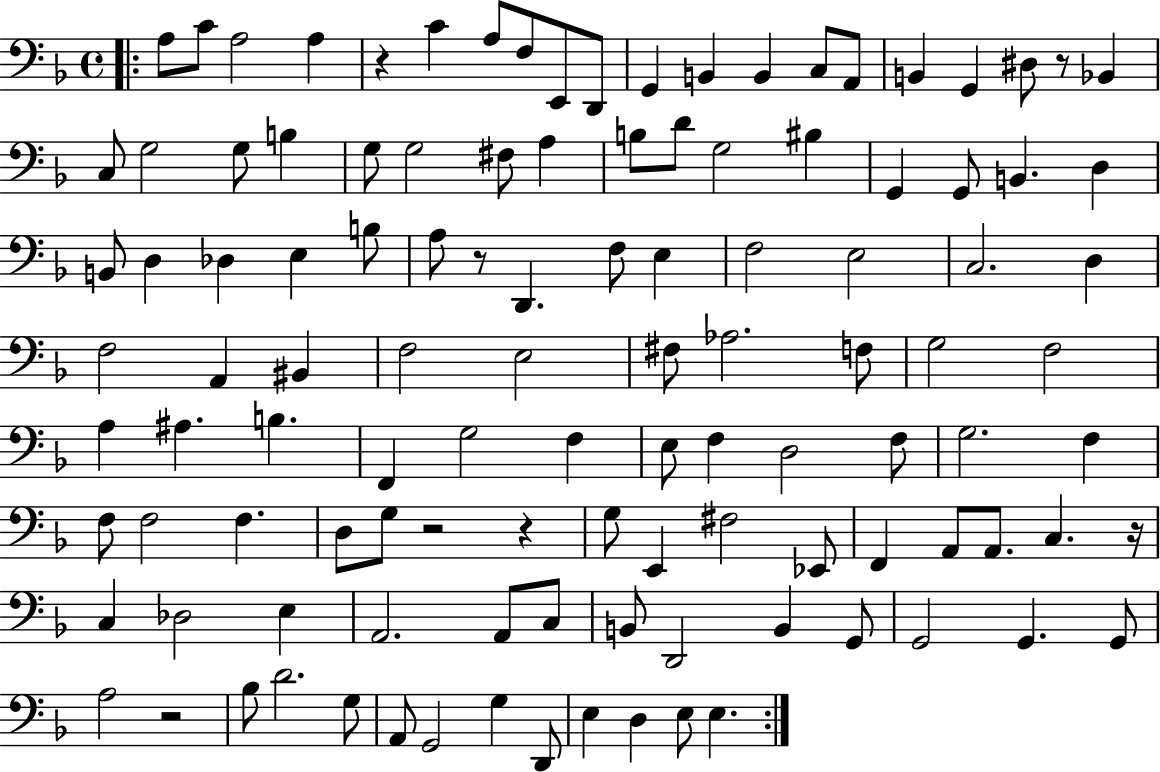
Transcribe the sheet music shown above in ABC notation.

X:1
T:
M:C
L:1/8
K:F clef=bass
|: A, C A,4 A,2 | z2 C2 A, F, E,, D,, | G,,2 =B,,2 =B,,2 C, A,, | =B,,2 G,,2 ^D, z _B,,2 |
C, G,4 G, =B,2 | G, G,4 ^F, A,2 | =B, D G,4 ^B,2 | G,,2 G,, =B,,3 D,2 |
=B,, D,2 _D,2 E,2 =B, | A, z D,,3 F, E,2 | F,4 E,4 | C,6 D,2 |
F,4 A,,2 ^B,,2 | F,4 E,4 | ^F, _A,6 =F, | G,4 F,4 |
A,2 ^A,3 =B,3 | F,,2 G,4 F,2 | E, F,2 D,4 F, | G,6 F,2 |
F, F,4 F,3 | D, G, z4 z2 | G, E,,2 ^F,4 _E,, | F,,2 A,, A,,3/2 C,3 z/2 |
C,2 _D,4 E,2 | A,,6 A,, C, | =B,, D,,4 =B,,2 G,, | G,,4 G,,3 G,, |
A,4 z4 | B, D6 G, | A,, G,,4 G,2 D,, | E,2 D,2 E, E,3 :|